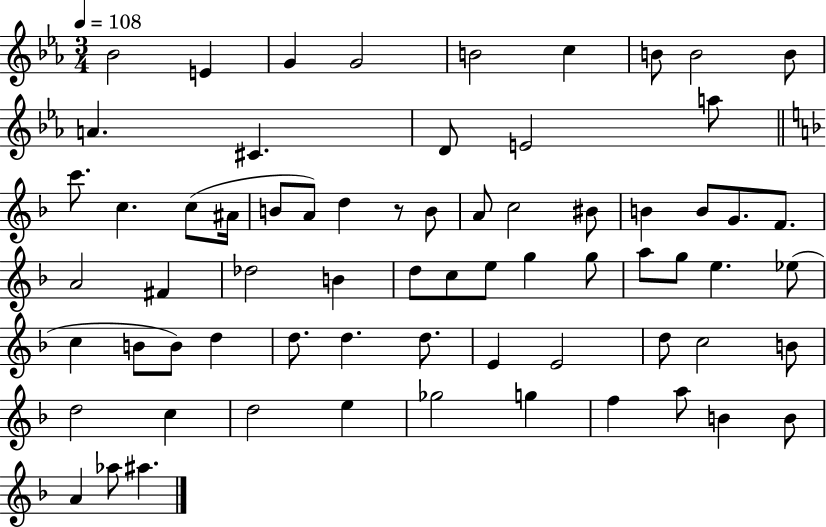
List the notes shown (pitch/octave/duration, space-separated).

Bb4/h E4/q G4/q G4/h B4/h C5/q B4/e B4/h B4/e A4/q. C#4/q. D4/e E4/h A5/e C6/e. C5/q. C5/e A#4/s B4/e A4/e D5/q R/e B4/e A4/e C5/h B#4/e B4/q B4/e G4/e. F4/e. A4/h F#4/q Db5/h B4/q D5/e C5/e E5/e G5/q G5/e A5/e G5/e E5/q. Eb5/e C5/q B4/e B4/e D5/q D5/e. D5/q. D5/e. E4/q E4/h D5/e C5/h B4/e D5/h C5/q D5/h E5/q Gb5/h G5/q F5/q A5/e B4/q B4/e A4/q Ab5/e A#5/q.